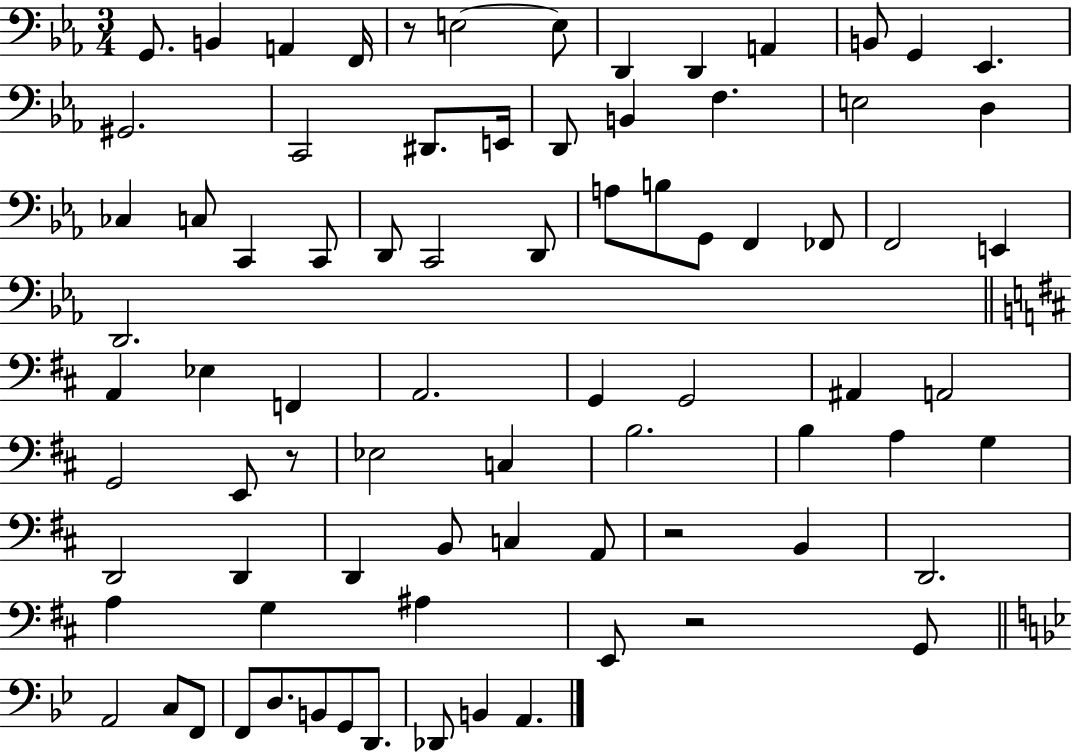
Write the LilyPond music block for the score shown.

{
  \clef bass
  \numericTimeSignature
  \time 3/4
  \key ees \major
  g,8. b,4 a,4 f,16 | r8 e2~ e8 | d,4 d,4 a,4 | b,8 g,4 ees,4. | \break gis,2. | c,2 dis,8. e,16 | d,8 b,4 f4. | e2 d4 | \break ces4 c8 c,4 c,8 | d,8 c,2 d,8 | a8 b8 g,8 f,4 fes,8 | f,2 e,4 | \break d,2. | \bar "||" \break \key b \minor a,4 ees4 f,4 | a,2. | g,4 g,2 | ais,4 a,2 | \break g,2 e,8 r8 | ees2 c4 | b2. | b4 a4 g4 | \break d,2 d,4 | d,4 b,8 c4 a,8 | r2 b,4 | d,2. | \break a4 g4 ais4 | e,8 r2 g,8 | \bar "||" \break \key g \minor a,2 c8 f,8 | f,8 d8. b,8 g,8 d,8. | des,8 b,4 a,4. | \bar "|."
}